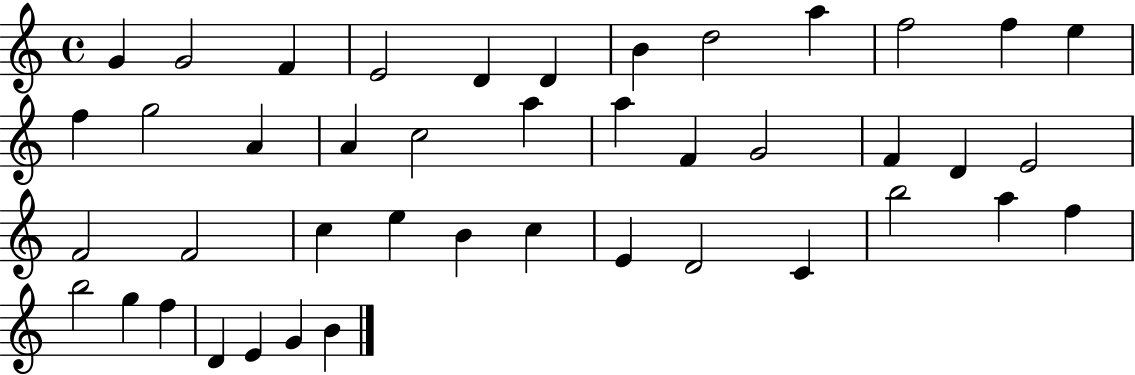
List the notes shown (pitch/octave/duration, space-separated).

G4/q G4/h F4/q E4/h D4/q D4/q B4/q D5/h A5/q F5/h F5/q E5/q F5/q G5/h A4/q A4/q C5/h A5/q A5/q F4/q G4/h F4/q D4/q E4/h F4/h F4/h C5/q E5/q B4/q C5/q E4/q D4/h C4/q B5/h A5/q F5/q B5/h G5/q F5/q D4/q E4/q G4/q B4/q